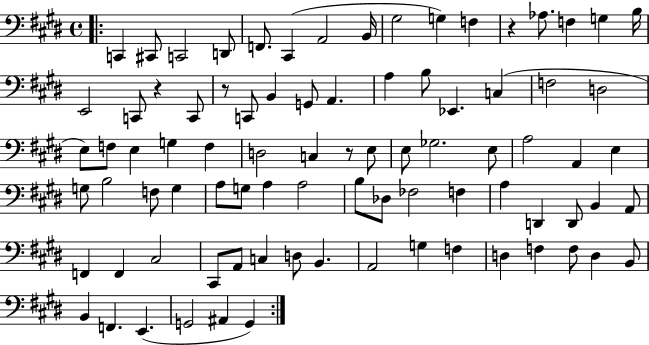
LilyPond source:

{
  \clef bass
  \time 4/4
  \defaultTimeSignature
  \key e \major
  \repeat volta 2 { \bar ".|:" c,4 cis,8 c,2 d,8 | f,8. cis,4( a,2 b,16 | gis2 g4) f4 | r4 aes8. f4 g4 b16 | \break e,2 c,8 r4 c,8 | r8 c,8 b,4 g,8 a,4. | a4 b8 ees,4. c4( | f2 d2 | \break e8) f8 e4 g4 f4 | d2 c4 r8 e8 | e8 ges2. e8 | a2 a,4 e4 | \break g8 b2 f8 g4 | a8 g8 a4 a2 | b8 des8 fes2 f4 | a4 d,4 d,8 b,4 a,8 | \break f,4 f,4 cis2 | cis,8 a,8 c4 d8 b,4. | a,2 g4 f4 | d4 f4 f8 d4 b,8 | \break b,4 f,4. e,4.( | g,2 ais,4 g,4) | }
}